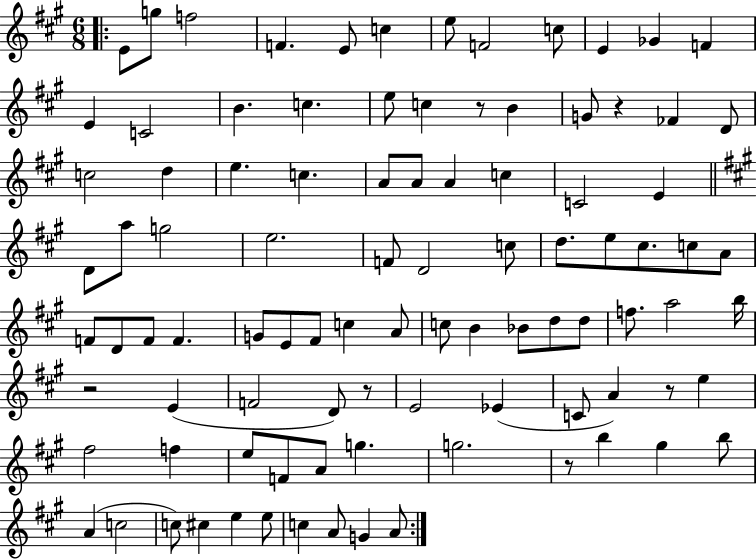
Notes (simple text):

E4/e G5/e F5/h F4/q. E4/e C5/q E5/e F4/h C5/e E4/q Gb4/q F4/q E4/q C4/h B4/q. C5/q. E5/e C5/q R/e B4/q G4/e R/q Fb4/q D4/e C5/h D5/q E5/q. C5/q. A4/e A4/e A4/q C5/q C4/h E4/q D4/e A5/e G5/h E5/h. F4/e D4/h C5/e D5/e. E5/e C#5/e. C5/e A4/e F4/e D4/e F4/e F4/q. G4/e E4/e F#4/e C5/q A4/e C5/e B4/q Bb4/e D5/e D5/e F5/e. A5/h B5/s R/h E4/q F4/h D4/e R/e E4/h Eb4/q C4/e A4/q R/e E5/q F#5/h F5/q E5/e F4/e A4/e G5/q. G5/h. R/e B5/q G#5/q B5/e A4/q C5/h C5/e C#5/q E5/q E5/e C5/q A4/e G4/q A4/e